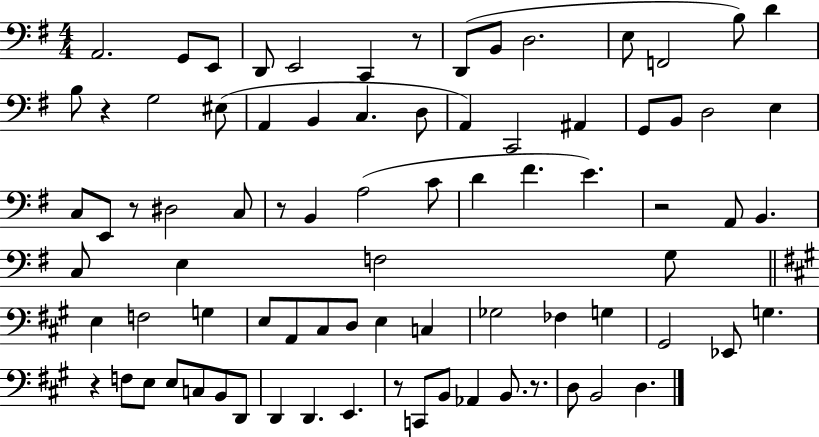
A2/h. G2/e E2/e D2/e E2/h C2/q R/e D2/e B2/e D3/h. E3/e F2/h B3/e D4/q B3/e R/q G3/h E#3/e A2/q B2/q C3/q. D3/e A2/q C2/h A#2/q G2/e B2/e D3/h E3/q C3/e E2/e R/e D#3/h C3/e R/e B2/q A3/h C4/e D4/q F#4/q. E4/q. R/h A2/e B2/q. C3/e E3/q F3/h G3/e E3/q F3/h G3/q E3/e A2/e C#3/e D3/e E3/q C3/q Gb3/h Fb3/q G3/q G#2/h Eb2/e G3/q. R/q F3/e E3/e E3/e C3/e B2/e D2/e D2/q D2/q. E2/q. R/e C2/e B2/e Ab2/q B2/e. R/e. D3/e B2/h D3/q.